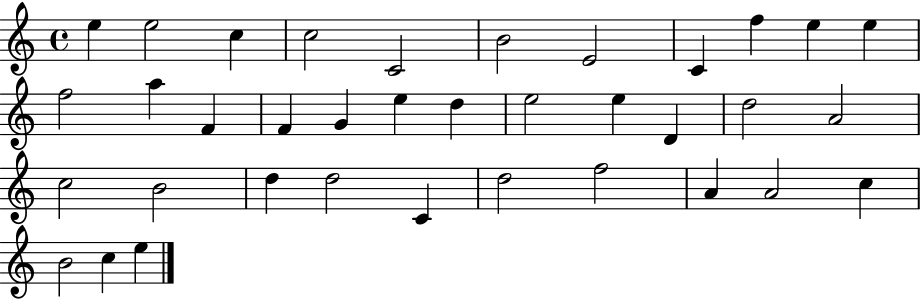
{
  \clef treble
  \time 4/4
  \defaultTimeSignature
  \key c \major
  e''4 e''2 c''4 | c''2 c'2 | b'2 e'2 | c'4 f''4 e''4 e''4 | \break f''2 a''4 f'4 | f'4 g'4 e''4 d''4 | e''2 e''4 d'4 | d''2 a'2 | \break c''2 b'2 | d''4 d''2 c'4 | d''2 f''2 | a'4 a'2 c''4 | \break b'2 c''4 e''4 | \bar "|."
}